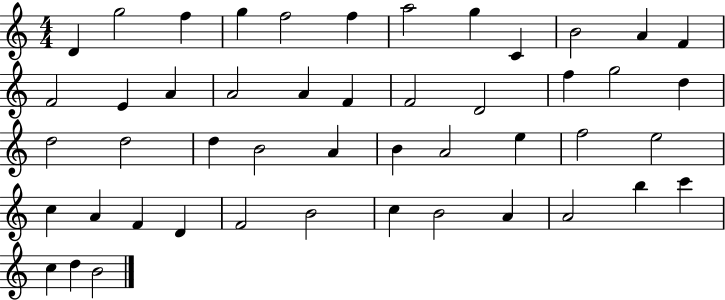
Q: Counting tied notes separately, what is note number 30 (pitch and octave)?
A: A4